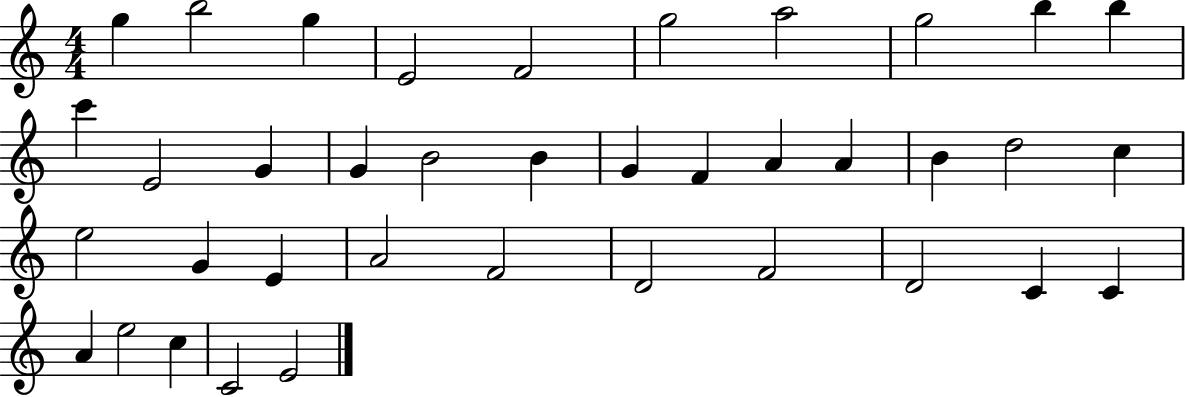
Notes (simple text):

G5/q B5/h G5/q E4/h F4/h G5/h A5/h G5/h B5/q B5/q C6/q E4/h G4/q G4/q B4/h B4/q G4/q F4/q A4/q A4/q B4/q D5/h C5/q E5/h G4/q E4/q A4/h F4/h D4/h F4/h D4/h C4/q C4/q A4/q E5/h C5/q C4/h E4/h